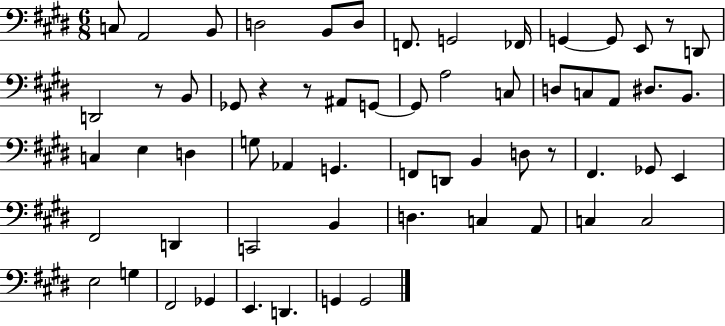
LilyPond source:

{
  \clef bass
  \numericTimeSignature
  \time 6/8
  \key e \major
  c8 a,2 b,8 | d2 b,8 d8 | f,8. g,2 fes,16 | g,4~ g,8 e,8 r8 d,8 | \break d,2 r8 b,8 | ges,8 r4 r8 ais,8 g,8~ | g,8 a2 c8 | d8 c8 a,8 dis8. b,8. | \break c4 e4 d4 | g8 aes,4 g,4. | f,8 d,8 b,4 d8 r8 | fis,4. ges,8 e,4 | \break fis,2 d,4 | c,2 b,4 | d4. c4 a,8 | c4 c2 | \break e2 g4 | fis,2 ges,4 | e,4. d,4. | g,4 g,2 | \break \bar "|."
}